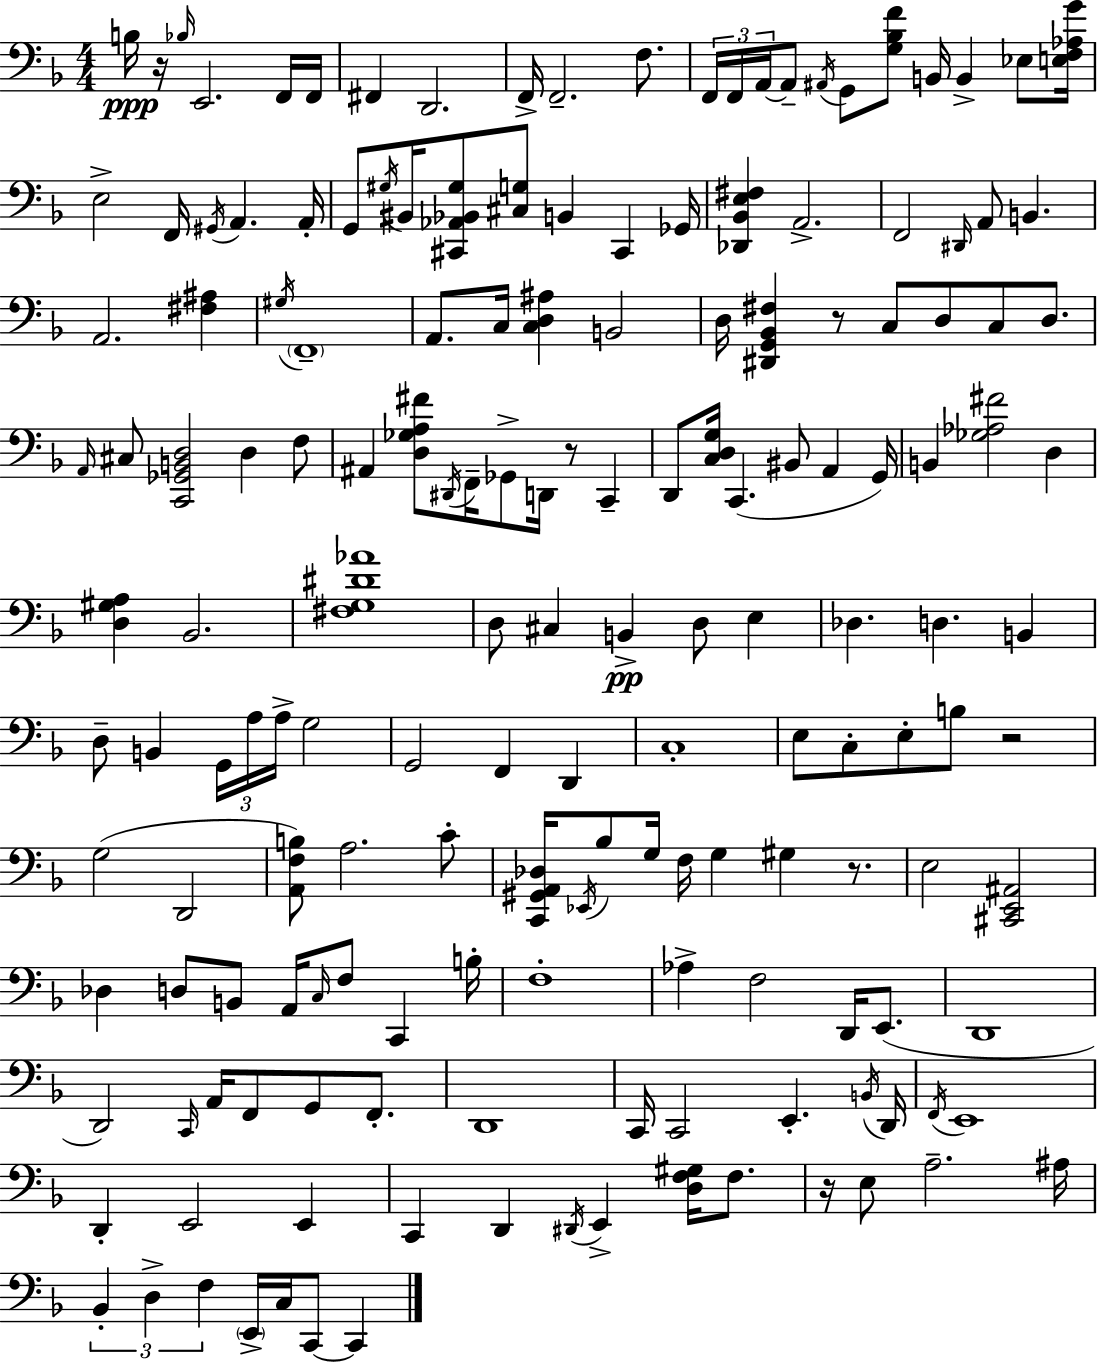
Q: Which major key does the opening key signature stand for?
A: F major